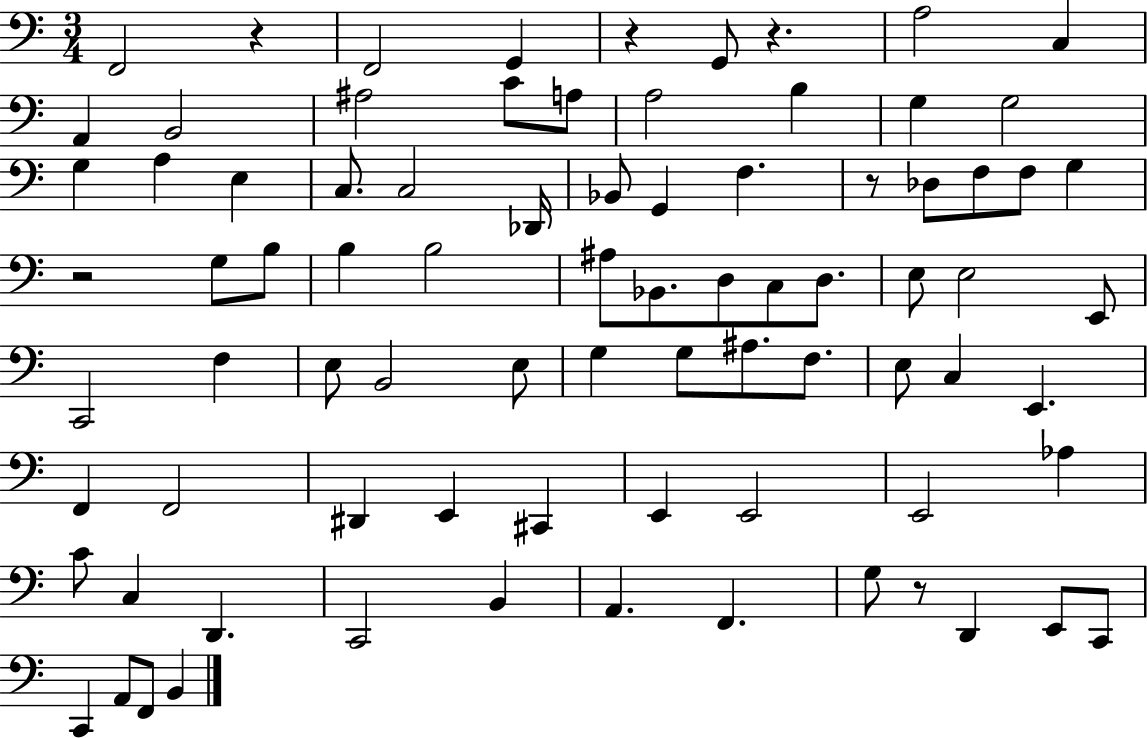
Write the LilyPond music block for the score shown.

{
  \clef bass
  \numericTimeSignature
  \time 3/4
  \key c \major
  f,2 r4 | f,2 g,4 | r4 g,8 r4. | a2 c4 | \break a,4 b,2 | ais2 c'8 a8 | a2 b4 | g4 g2 | \break g4 a4 e4 | c8. c2 des,16 | bes,8 g,4 f4. | r8 des8 f8 f8 g4 | \break r2 g8 b8 | b4 b2 | ais8 bes,8. d8 c8 d8. | e8 e2 e,8 | \break c,2 f4 | e8 b,2 e8 | g4 g8 ais8. f8. | e8 c4 e,4. | \break f,4 f,2 | dis,4 e,4 cis,4 | e,4 e,2 | e,2 aes4 | \break c'8 c4 d,4. | c,2 b,4 | a,4. f,4. | g8 r8 d,4 e,8 c,8 | \break c,4 a,8 f,8 b,4 | \bar "|."
}